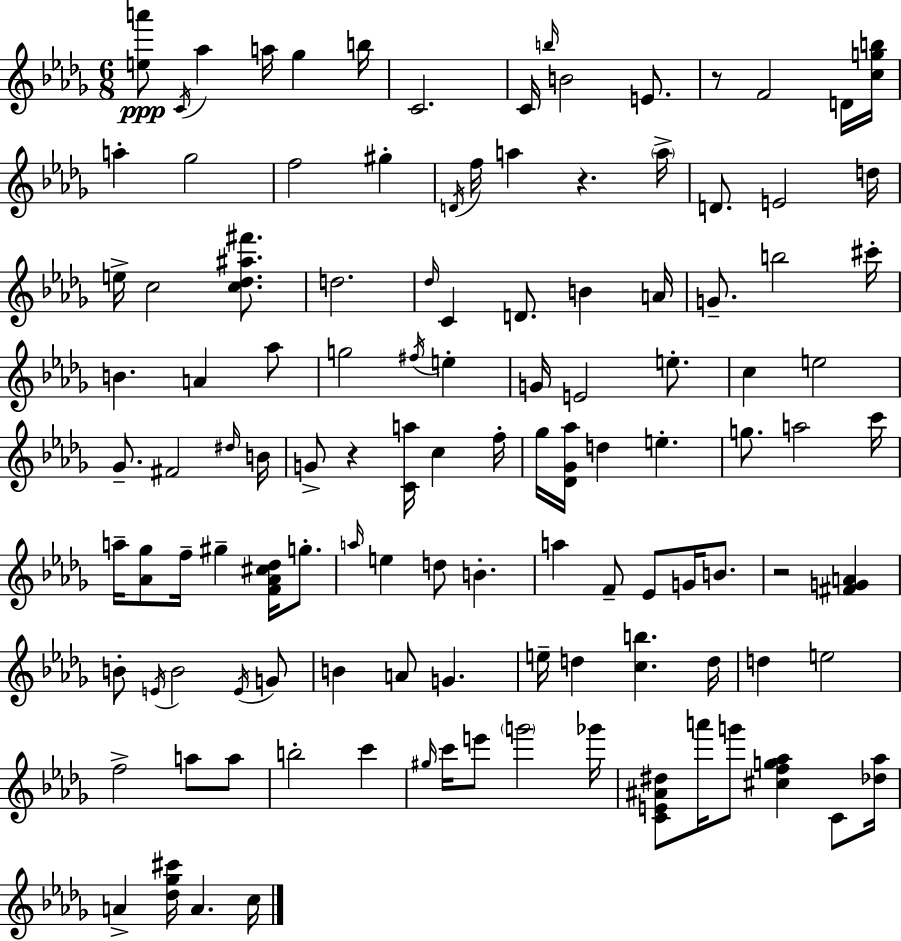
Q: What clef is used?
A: treble